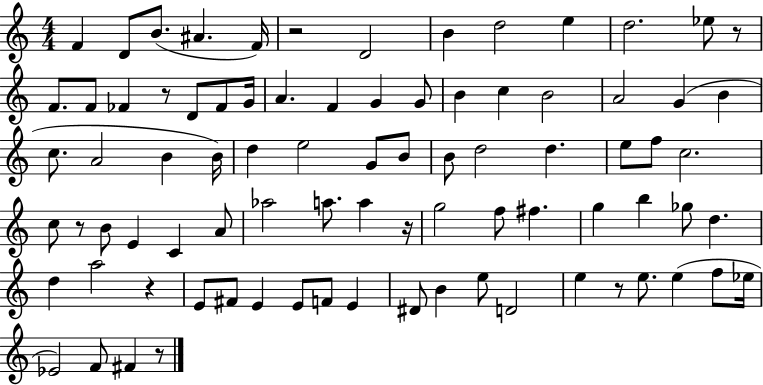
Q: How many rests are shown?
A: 8